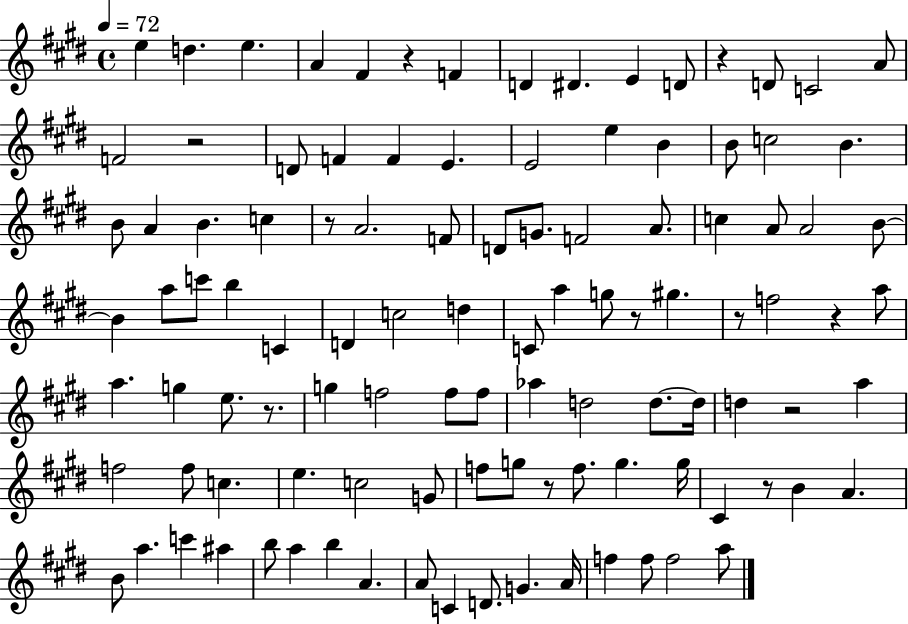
{
  \clef treble
  \time 4/4
  \defaultTimeSignature
  \key e \major
  \tempo 4 = 72
  e''4 d''4. e''4. | a'4 fis'4 r4 f'4 | d'4 dis'4. e'4 d'8 | r4 d'8 c'2 a'8 | \break f'2 r2 | d'8 f'4 f'4 e'4. | e'2 e''4 b'4 | b'8 c''2 b'4. | \break b'8 a'4 b'4. c''4 | r8 a'2. f'8 | d'8 g'8. f'2 a'8. | c''4 a'8 a'2 b'8~ | \break b'4 a''8 c'''8 b''4 c'4 | d'4 c''2 d''4 | c'8 a''4 g''8 r8 gis''4. | r8 f''2 r4 a''8 | \break a''4. g''4 e''8. r8. | g''4 f''2 f''8 f''8 | aes''4 d''2 d''8.~ d''16 | d''4 r2 a''4 | \break f''2 f''8 c''4. | e''4. c''2 g'8 | f''8 g''8 r8 f''8. g''4. g''16 | cis'4 r8 b'4 a'4. | \break b'8 a''4. c'''4 ais''4 | b''8 a''4 b''4 a'4. | a'8 c'4 d'8. g'4. a'16 | f''4 f''8 f''2 a''8 | \break \bar "|."
}